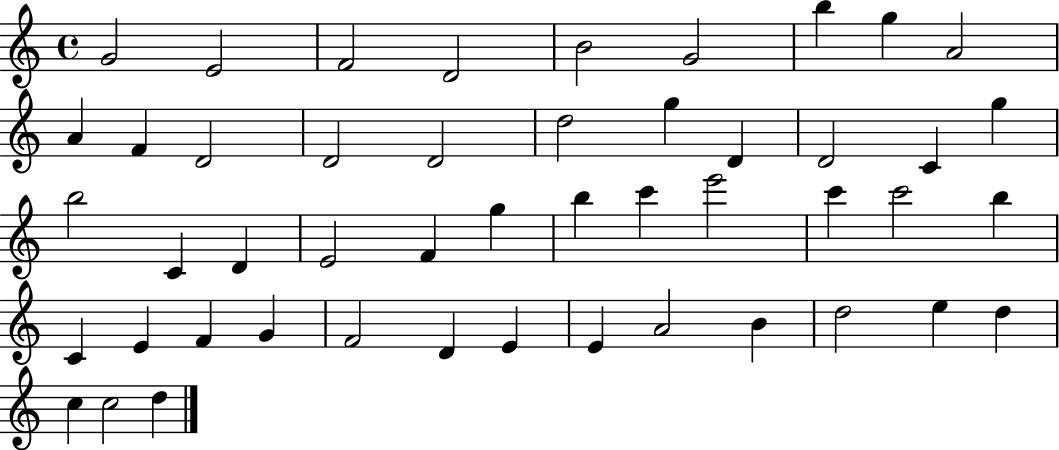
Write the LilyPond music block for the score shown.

{
  \clef treble
  \time 4/4
  \defaultTimeSignature
  \key c \major
  g'2 e'2 | f'2 d'2 | b'2 g'2 | b''4 g''4 a'2 | \break a'4 f'4 d'2 | d'2 d'2 | d''2 g''4 d'4 | d'2 c'4 g''4 | \break b''2 c'4 d'4 | e'2 f'4 g''4 | b''4 c'''4 e'''2 | c'''4 c'''2 b''4 | \break c'4 e'4 f'4 g'4 | f'2 d'4 e'4 | e'4 a'2 b'4 | d''2 e''4 d''4 | \break c''4 c''2 d''4 | \bar "|."
}